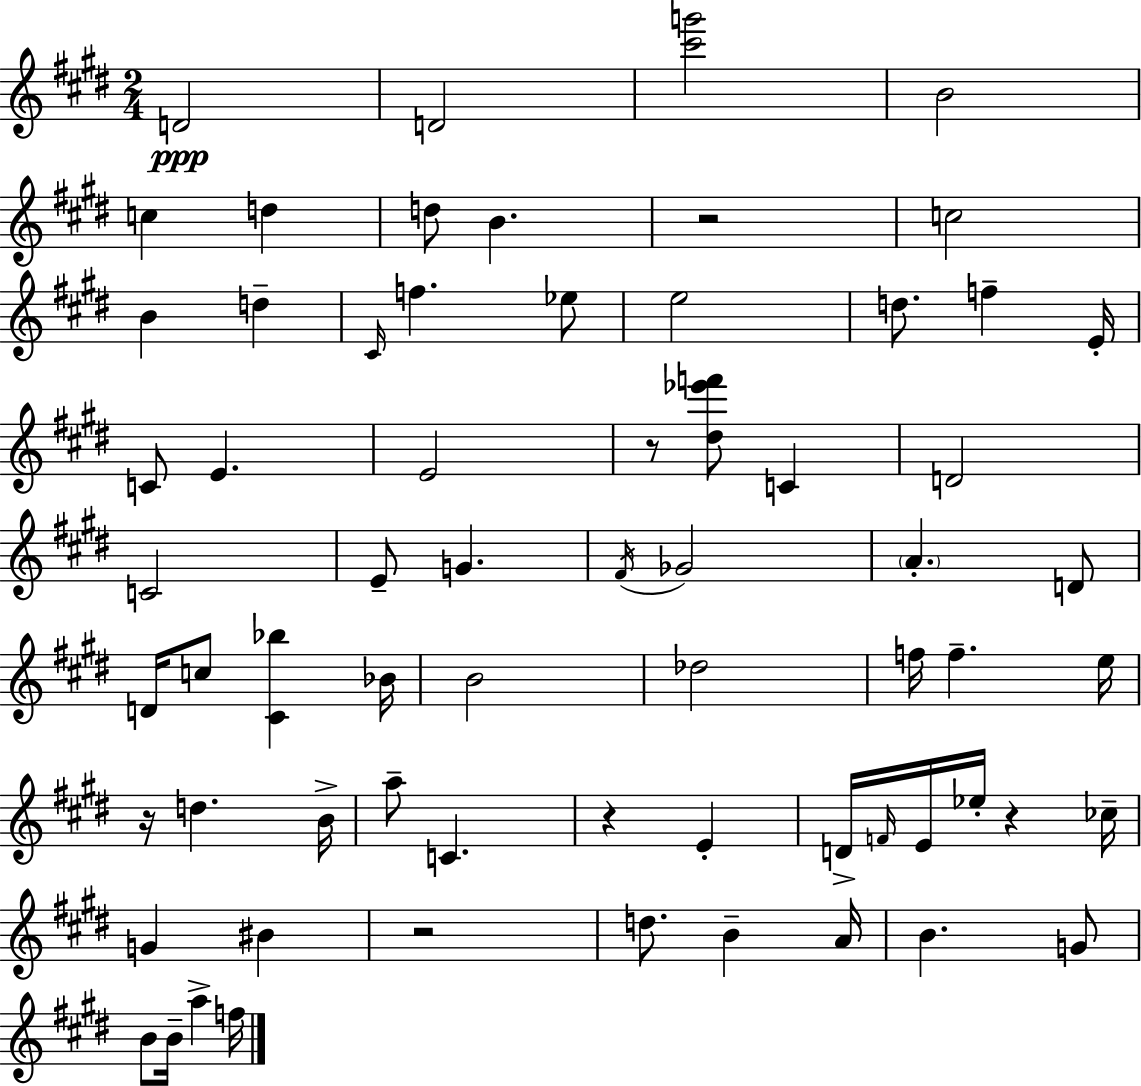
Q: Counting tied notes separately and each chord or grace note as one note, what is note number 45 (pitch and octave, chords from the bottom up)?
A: E4